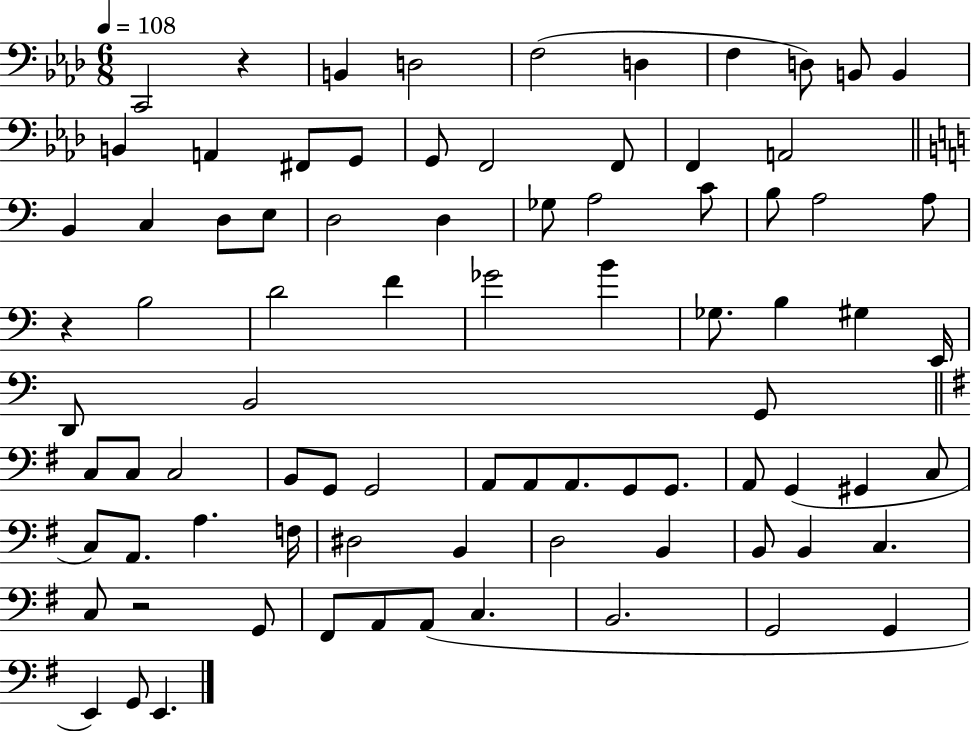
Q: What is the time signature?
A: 6/8